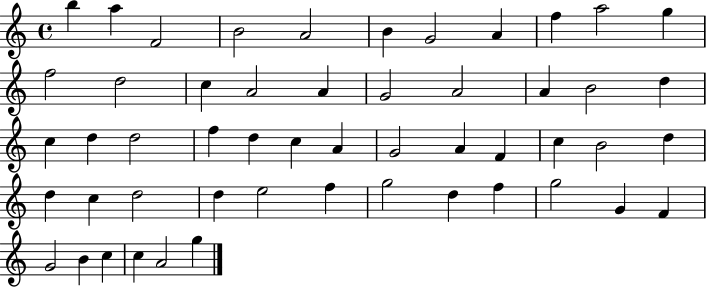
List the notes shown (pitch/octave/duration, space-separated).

B5/q A5/q F4/h B4/h A4/h B4/q G4/h A4/q F5/q A5/h G5/q F5/h D5/h C5/q A4/h A4/q G4/h A4/h A4/q B4/h D5/q C5/q D5/q D5/h F5/q D5/q C5/q A4/q G4/h A4/q F4/q C5/q B4/h D5/q D5/q C5/q D5/h D5/q E5/h F5/q G5/h D5/q F5/q G5/h G4/q F4/q G4/h B4/q C5/q C5/q A4/h G5/q